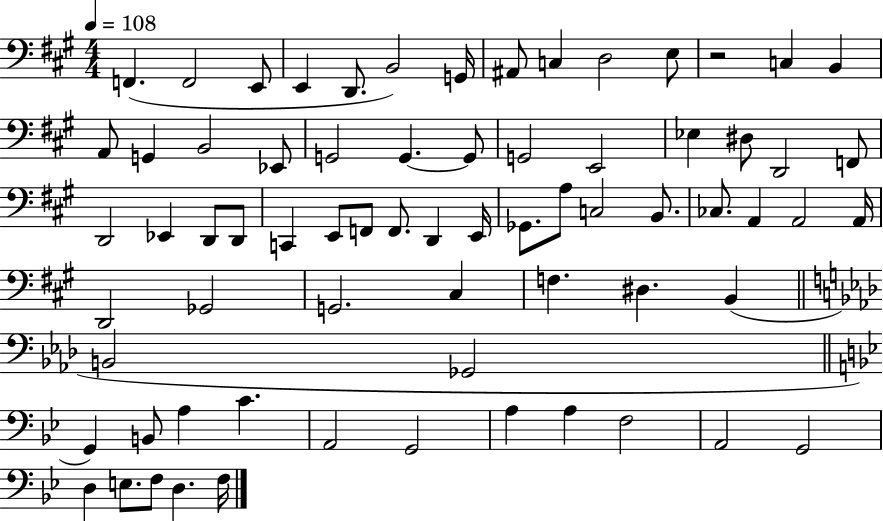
X:1
T:
M:4/4
L:1/8
Q:1/4=108
K:A clef=bass
(=F,,3 =F,,4 E,, | E,,2 D,,3/2 B,,4) =G,,/2 | ^A,, =C,2 D,4 E, | z4 =C,2 B,,2 |
A,, =G,,2 B,,4 _E,, | =G,,4 =G,,3- =G,, | =G,,4 E,,4 | _E,2 ^D, =D,,4 =F,, |
D,,4 _E,,2 D,, D,, | =C,,2 E,, =F,, =F,,3/2 D,,2 E,,/2 | _G,,3/2 A, =C,4 B,,3/2 | _C,3/2 A,,2 A,,4 A,,/2 |
D,,4 _G,,4 | =G,,6 C,2 | =F,3 ^D,3 (B,,2 ||
K:Fm clef=bass
=B,,4 _G,,4 ||
K:Gm clef=bass
G,,2) =B,, A,2 C3 | A,,4 G,,4 | A,2 A,2 F,4 | A,,4 G,,4 |
D,2 =E,3/2 F, D,3 F,/2 |]